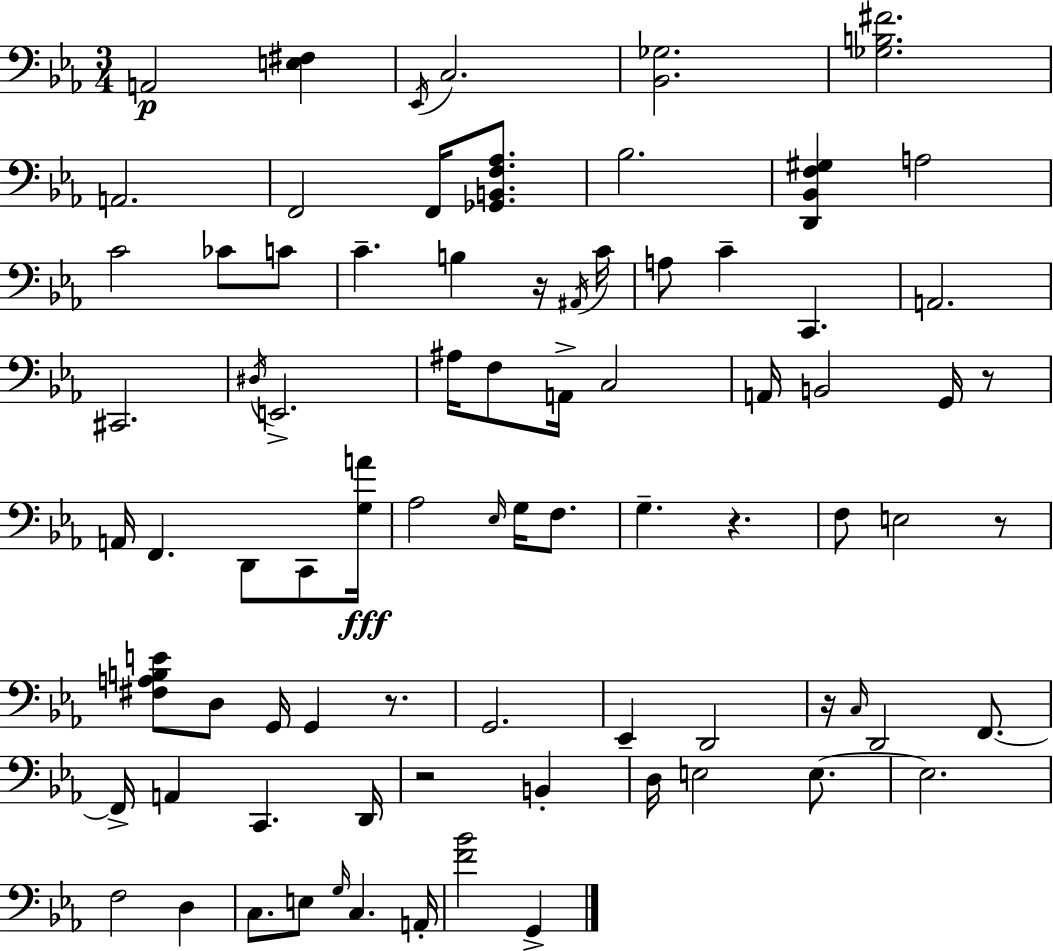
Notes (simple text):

A2/h [E3,F#3]/q {Eb2/s} C3/h. [Bb2,Gb3]/h. [Gb3,B3,F#4]/h. A2/h. F2/h F2/s [Gb2,B2,F3,Ab3]/e. Bb3/h. [D2,Bb2,F3,G#3]/q A3/h C4/h Cb4/e C4/e C4/q. B3/q R/s {A#2/s} C4/s A3/e C4/q C2/q. A2/h. C#2/h. {D#3/s} E2/h. A#3/s F3/e A2/s C3/h A2/s B2/h G2/s R/e A2/s F2/q. D2/e C2/e [G3,A4]/s Ab3/h {Eb3/s} G3/s F3/e. G3/q. R/q. F3/e E3/h R/e [F#3,A3,B3,E4]/e D3/e G2/s G2/q R/e. G2/h. Eb2/q D2/h R/s {C3/s} D2/h F2/e. F2/s A2/q C2/q. D2/s R/h B2/q D3/s E3/h E3/e. E3/h. F3/h D3/q C3/e. E3/e {G3/s} C3/q. A2/s [F4,Bb4]/h G2/q